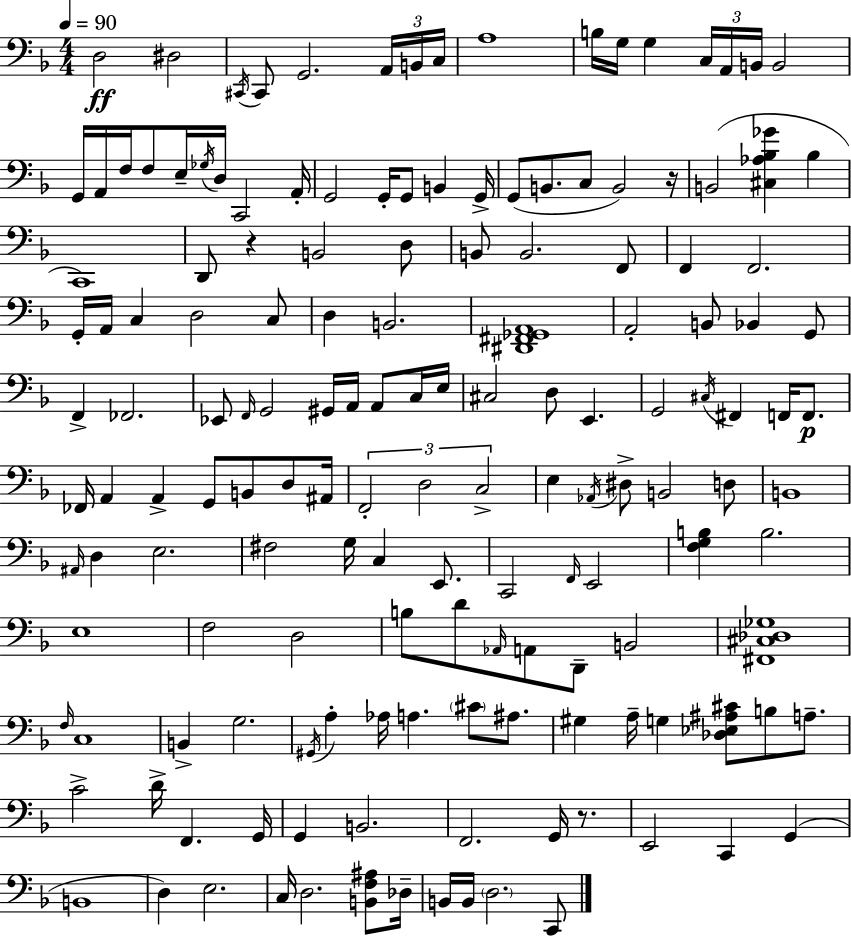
{
  \clef bass
  \numericTimeSignature
  \time 4/4
  \key f \major
  \tempo 4 = 90
  d2\ff dis2 | \acciaccatura { cis,16 } cis,8 g,2. \tuplet 3/2 { a,16 b,16 c16 } | a1 | b16 g16 g4 \tuplet 3/2 { c16 a,16 b,16 } b,2 | \break g,16 a,16 f16 f8 e16-- \acciaccatura { ges16 } d16 c,2 a,16-. | g,2 g,16-. g,8 b,4 g,16-> | g,8( b,8. c8 b,2) r16 | b,2( <cis aes bes ges'>4 bes4 | \break c,1) | d,8 r4 b,2 d8 | b,8 b,2. f,8 | f,4 f,2. | \break g,16-. a,16 c4 d2 c8 | d4 b,2. | <dis, fis, ges, a,>1 | a,2-. b,8 bes,4 g,8 | \break f,4-> fes,2. | ees,8 \grace { f,16 } g,2 gis,16 a,16 a,8 c16 e16 | cis2 d8 e,4. | g,2 \acciaccatura { cis16 } fis,4 f,16 f,8.\p | \break fes,16 a,4 a,4-> g,8 b,8 d8 ais,16 | \tuplet 3/2 { f,2-. d2 c2-> } | e4 \acciaccatura { aes,16 } dis8-> b,2 d8 | b,1 | \break \grace { ais,16 } d4 e2. | fis2 g16 c4 e,8. | c,2 \grace { f,16 } e,2 | <f g b>4 b2. | \break e1 | f2 d2 | b8 d'8 \grace { aes,16 } a,8 d,8-- b,2 | <fis, cis des ges>1 | \break \grace { f16 } c1 | b,4-> g2. | \acciaccatura { gis,16 } a4-. aes16 a4. \parenthesize cis'8 ais8. | gis4 a16-- g4 <des ees ais cis'>8 b8 a8.-- | \break c'2-> d'16-> f,4. g,16 | g,4 b,2. | f,2. g,16 r8. | e,2 c,4 g,4( | \break b,1 | d4) e2. | c16 d2. <b, f ais>8 des16-- | b,16 b,16 \parenthesize d2. c,8 | \break \bar "|."
}